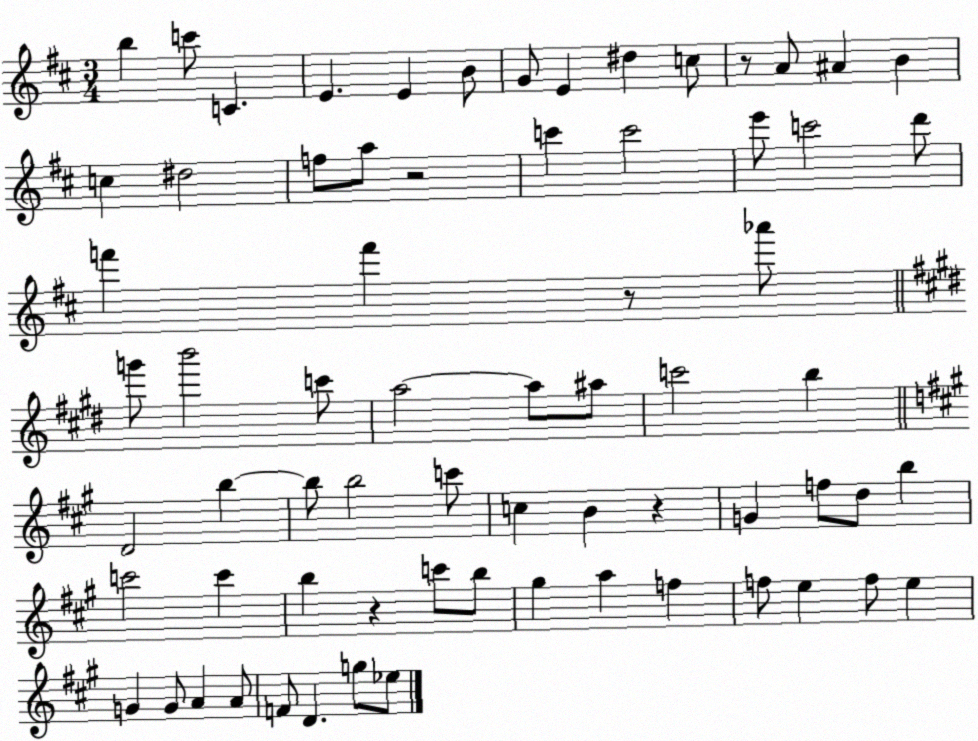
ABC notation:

X:1
T:
M:3/4
L:1/8
K:D
b2 =c' =C3 | E3 E2 B | G E2 ^d2 =c | z A ^A2 B2 |
=c2 ^d4 | =f a z4 | =c'2 =c'4 | e' =c'4 d' |
=f'2 =f'2 z _a' ||
K:E
=g' b'4 =c' | a4- a ^a | =c'4 b2 ||
K:A
D4 b2- | b b4 =c' | =c2 B2 z2 | =G2 =f d b2 |
=c'4 =c'2 | b2 z2 =c' b | g2 a2 =f2 | =f e2 =f e2 |
=G2 =G A2 A | =F D3 =g _e |]